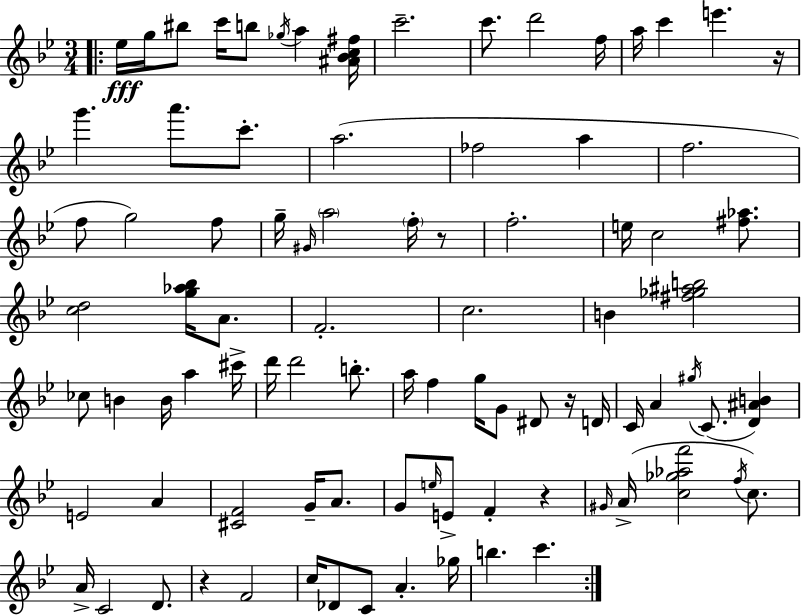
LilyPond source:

{
  \clef treble
  \numericTimeSignature
  \time 3/4
  \key bes \major
  \repeat volta 2 { \bar ".|:" ees''16\fff g''16 bis''8 c'''16 b''8 \acciaccatura { ges''16 } a''4 <ais' bes' c'' fis''>16 | c'''2.-- | c'''8. d'''2 f''16 | a''16 c'''4 e'''4. r16 | \break g'''4. a'''8. c'''8.-. | a''2.( | fes''2 a''4 | f''2. | \break f''8 g''2) f''8 | g''16-- \grace { gis'16 } \parenthesize a''2 \parenthesize f''16-. r8 | f''2.-. | e''16 c''2 <fis'' aes''>8. | \break <c'' d''>2 <g'' aes'' bes''>16 a'8. | f'2.-. | c''2. | b'4 <fis'' ges'' ais'' b''>2 | \break ces''8 b'4 b'16 a''4 cis'''16-> | d'''16 d'''2 b''8.-. | a''16 f''4 g''16 g'8 dis'8 r16 d'16 | c'16 a'4 \acciaccatura { gis''16 }( c'8. <d' ais' b'>4) | \break e'2 a'4 | <cis' f'>2 g'16-- a'8. | g'8 \grace { e''16 } e'8-> f'4-. r4 | \grace { gis'16 } a'16->( <c'' ges'' aes'' f'''>2 \acciaccatura { f''16 } c''8.) | \break a'16-> c'2 d'8. | r4 f'2 | c''16 des'8 c'8 a'4.-. ges''16 | b''4. c'''4. | \break }
}